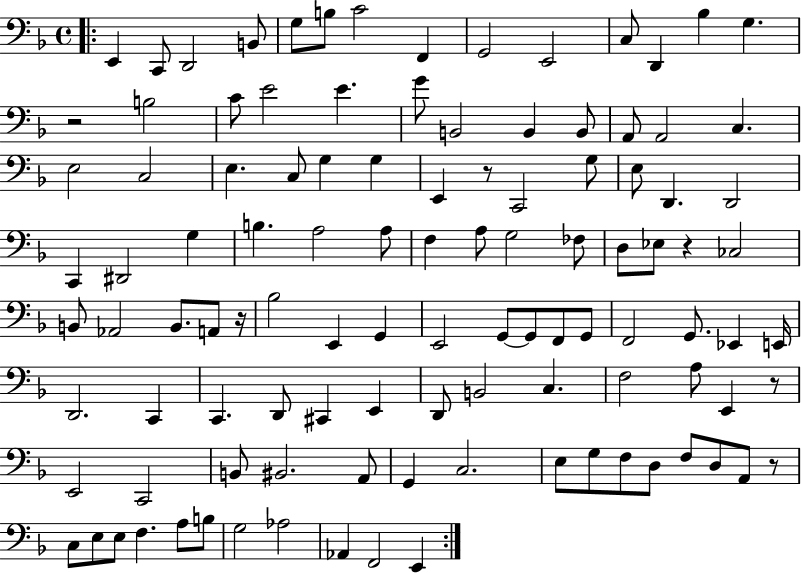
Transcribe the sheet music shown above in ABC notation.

X:1
T:
M:C
L:1/8
K:F clef=bass
|: E,,2 C,, D,,4 =B,, | G, =B, C4 F,,2 | G,,4 E,,4 | C, D,,2 B,2 G,3 |
z4 =B,4 | C E4 E3 | G =B,,4 =B,,2 =B,, | A,, A,,4 C,3 |
E,4 C,4 | E,3 C, G,2 G,2 | E,,2 z C,,4 G, | E, D,,3 D,,4 |
C,,2 ^D,,4 G,2 | =B,3 A,4 A, | F,2 A, G,4 _F, | D, _E, z2 _C,4 |
=B,, _A,,4 =B,,3/2 =A,, z/2 | B,4 E,,2 G,,2 | E,,4 G,,- G,, F,, G,, | F,,4 G,,3/2 _E,,2 =E,,/2 |
D,,6 C,,2 | C,,3 D,, ^C,,2 E,,2 | D,, =B,,4 C,3 | F,4 A, E,,2 z |
E,,4 C,,4 | =B,, ^B,,6 A,, | G,,2 C,6 | E, G, F, D, F, D, A,, z |
C, E, E, F,3 A, =B, | G,4 _A,4 | _A,,2 F,,4 E,,2 :|